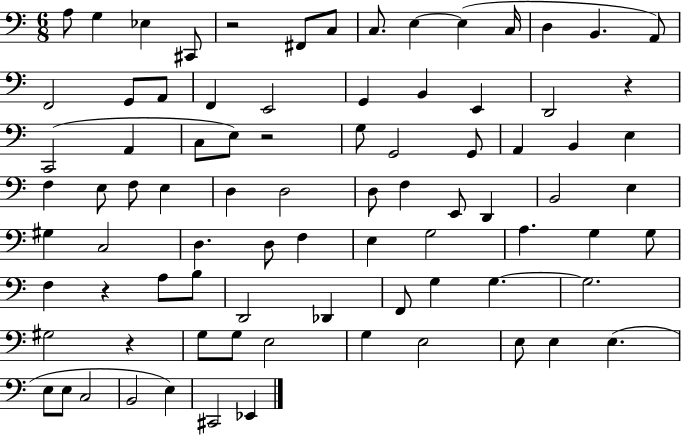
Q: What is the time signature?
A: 6/8